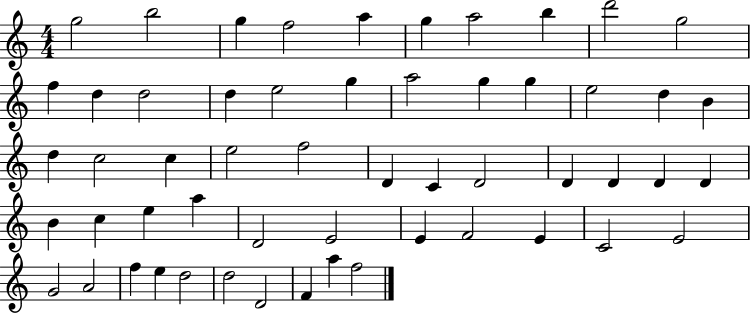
{
  \clef treble
  \numericTimeSignature
  \time 4/4
  \key c \major
  g''2 b''2 | g''4 f''2 a''4 | g''4 a''2 b''4 | d'''2 g''2 | \break f''4 d''4 d''2 | d''4 e''2 g''4 | a''2 g''4 g''4 | e''2 d''4 b'4 | \break d''4 c''2 c''4 | e''2 f''2 | d'4 c'4 d'2 | d'4 d'4 d'4 d'4 | \break b'4 c''4 e''4 a''4 | d'2 e'2 | e'4 f'2 e'4 | c'2 e'2 | \break g'2 a'2 | f''4 e''4 d''2 | d''2 d'2 | f'4 a''4 f''2 | \break \bar "|."
}